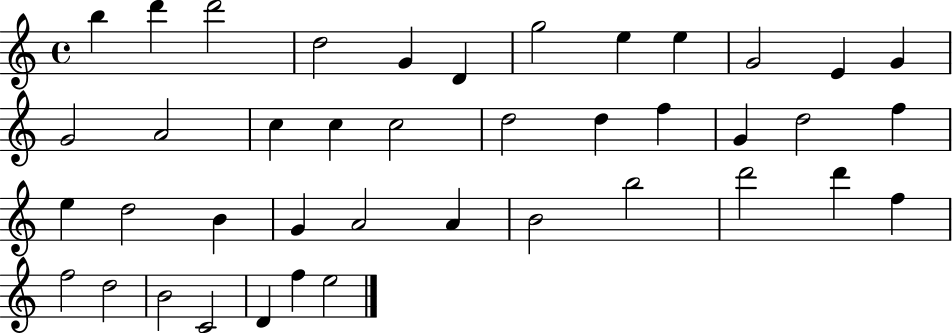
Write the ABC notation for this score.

X:1
T:
M:C
L:1/8
K:C
b2 d'2 d'4 | d4 G2 D2 | g4 e2 e2 | G4 E2 G2 |
G4 A4 | c2 c2 c4 | d4 d2 f2 | G2 d4 f2 |
e2 d4 B2 | G2 A4 A2 | B4 b4 | d'4 d'2 f2 |
f4 d4 | B4 C4 | D2 f2 e4 |]